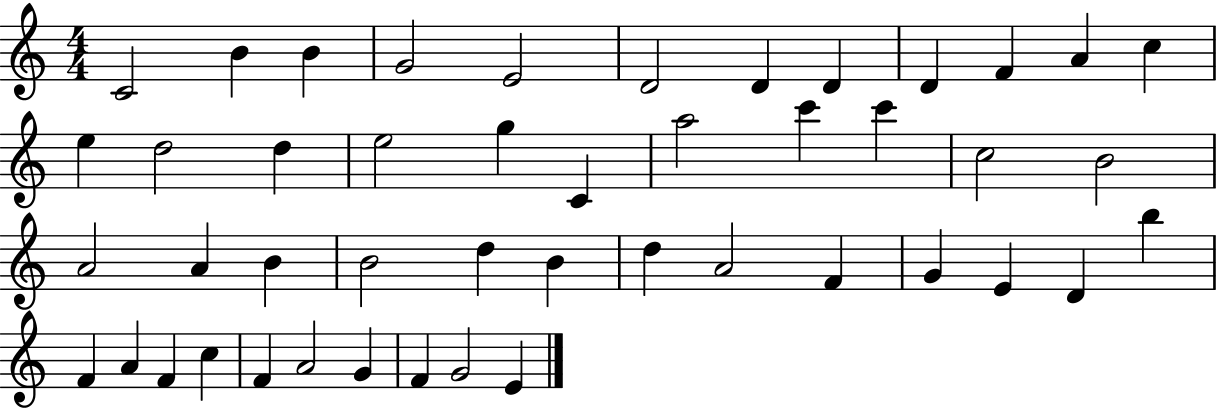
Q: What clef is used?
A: treble